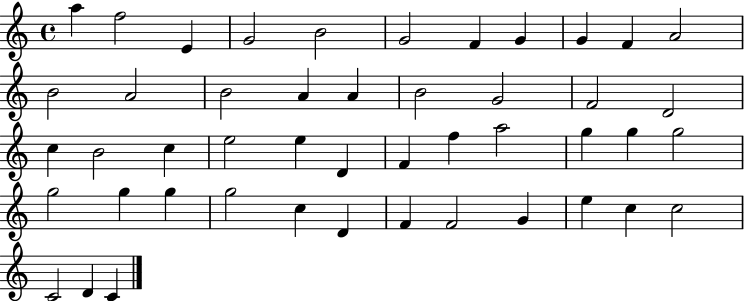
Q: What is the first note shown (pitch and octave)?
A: A5